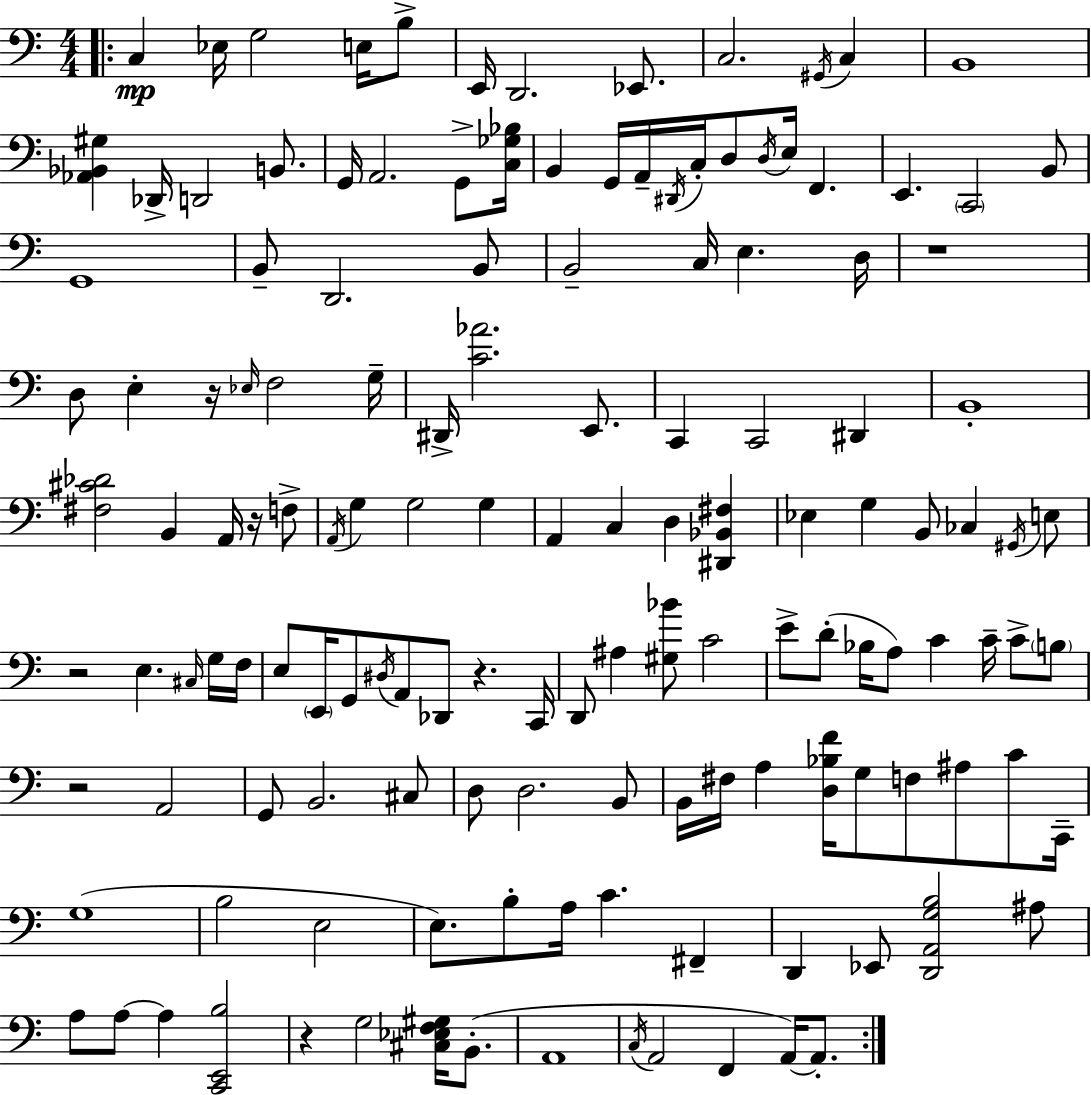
C3/q Eb3/s G3/h E3/s B3/e E2/s D2/h. Eb2/e. C3/h. {G#2/s} C3/q B2/w [Ab2,Bb2,G#3]/q Db2/s D2/h B2/e. G2/s A2/h. G2/e [C3,Gb3,Bb3]/s B2/q G2/s A2/s {D#2/s} C3/s D3/e {D3/s} E3/s F2/q. E2/q. C2/h B2/e G2/w B2/e D2/h. B2/e B2/h C3/s E3/q. D3/s R/w D3/e E3/q R/s {Eb3/s} F3/h G3/s D#2/s [C4,Ab4]/h. E2/e. C2/q C2/h D#2/q B2/w [F#3,C#4,Db4]/h B2/q A2/s R/s F3/e {A2/s} G3/q G3/h G3/q A2/q C3/q D3/q [D#2,Bb2,F#3]/q Eb3/q G3/q B2/e Cb3/q {G#2/s} E3/e R/h E3/q. {C#3/s} G3/s F3/s E3/e E2/s G2/e {D#3/s} A2/e Db2/e R/q. C2/s D2/e A#3/q [G#3,Bb4]/e C4/h E4/e D4/e Bb3/s A3/e C4/q C4/s C4/e B3/e R/h A2/h G2/e B2/h. C#3/e D3/e D3/h. B2/e B2/s F#3/s A3/q [D3,Bb3,F4]/s G3/e F3/e A#3/e C4/e C2/s G3/w B3/h E3/h E3/e. B3/e A3/s C4/q. F#2/q D2/q Eb2/e [D2,A2,G3,B3]/h A#3/e A3/e A3/e A3/q [C2,E2,B3]/h R/q G3/h [C#3,Eb3,F3,G#3]/s B2/e. A2/w {C3/s} A2/h F2/q A2/s A2/e.